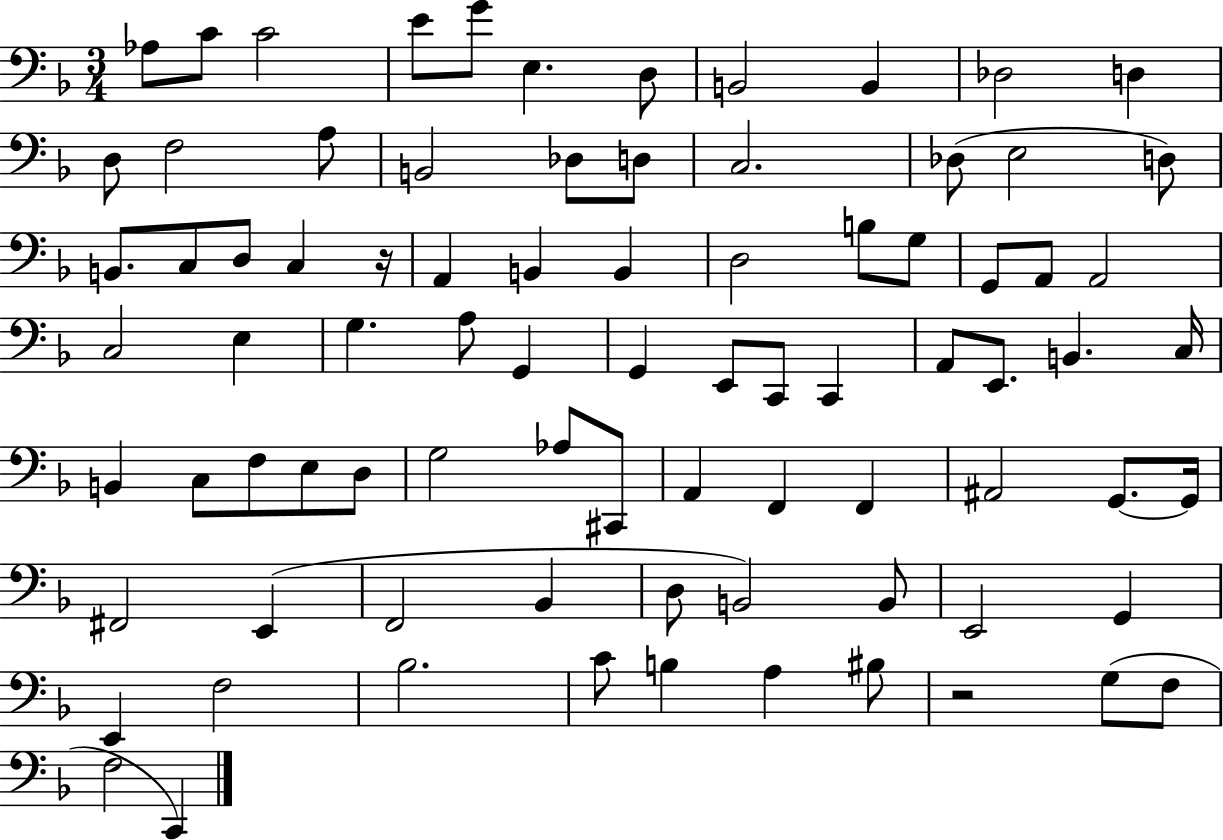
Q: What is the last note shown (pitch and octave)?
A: C2